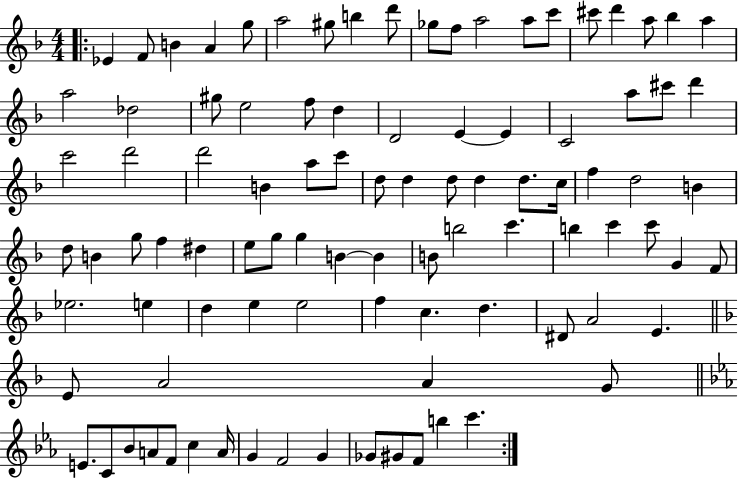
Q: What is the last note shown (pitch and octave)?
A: C6